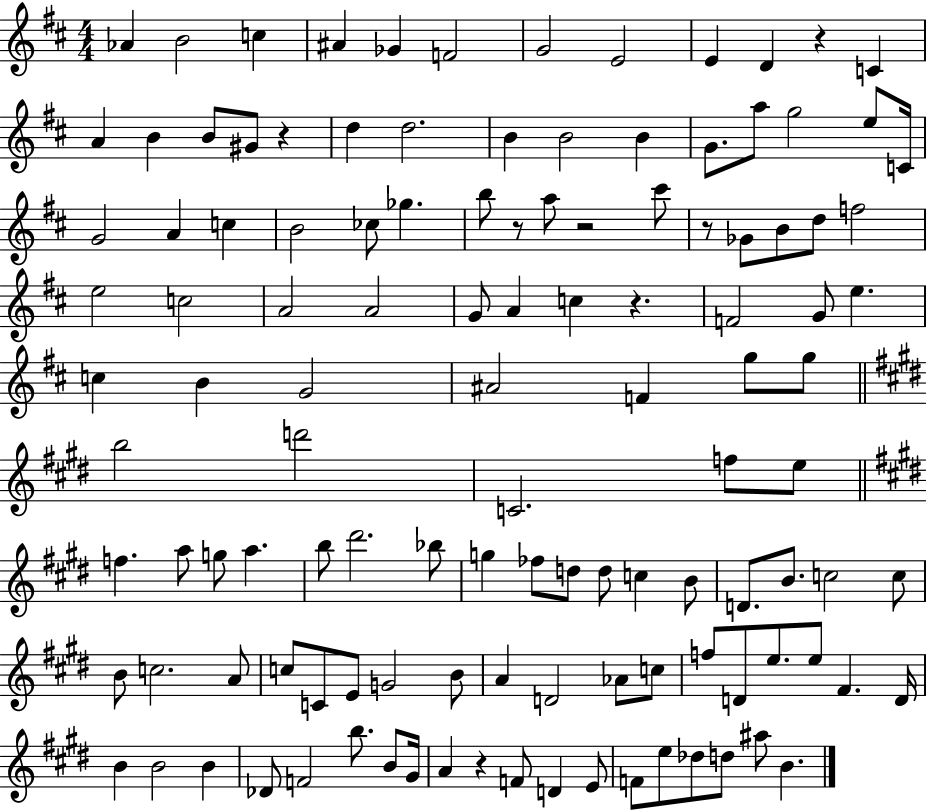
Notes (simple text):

Ab4/q B4/h C5/q A#4/q Gb4/q F4/h G4/h E4/h E4/q D4/q R/q C4/q A4/q B4/q B4/e G#4/e R/q D5/q D5/h. B4/q B4/h B4/q G4/e. A5/e G5/h E5/e C4/s G4/h A4/q C5/q B4/h Cb5/e Gb5/q. B5/e R/e A5/e R/h C#6/e R/e Gb4/e B4/e D5/e F5/h E5/h C5/h A4/h A4/h G4/e A4/q C5/q R/q. F4/h G4/e E5/q. C5/q B4/q G4/h A#4/h F4/q G5/e G5/e B5/h D6/h C4/h. F5/e E5/e F5/q. A5/e G5/e A5/q. B5/e D#6/h. Bb5/e G5/q Fb5/e D5/e D5/e C5/q B4/e D4/e. B4/e. C5/h C5/e B4/e C5/h. A4/e C5/e C4/e E4/e G4/h B4/e A4/q D4/h Ab4/e C5/e F5/e D4/e E5/e. E5/e F#4/q. D4/s B4/q B4/h B4/q Db4/e F4/h B5/e. B4/e G#4/s A4/q R/q F4/e D4/q E4/e F4/e E5/e Db5/e D5/e A#5/e B4/q.